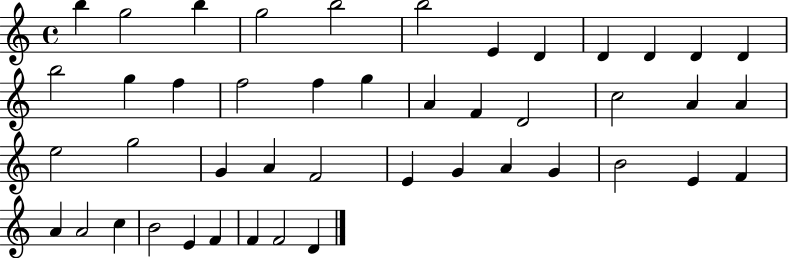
X:1
T:
M:C
L:1/8
K:C
b2 g4 b2 | g4 b4 | b4 E2 D2 | D2 D2 D2 D2 |
b4 g2 f2 | f4 f2 g2 | A2 F2 D4 | c4 A2 A2 |
e4 g4 | G2 A2 F4 | E2 G2 A2 G2 | B4 E2 F2 |
A2 A4 c2 | B4 E2 F2 | F2 F4 D2 |]